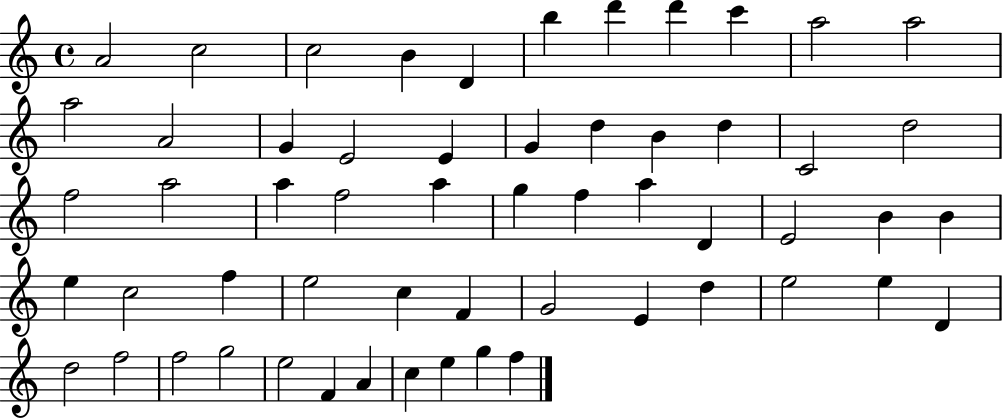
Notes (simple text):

A4/h C5/h C5/h B4/q D4/q B5/q D6/q D6/q C6/q A5/h A5/h A5/h A4/h G4/q E4/h E4/q G4/q D5/q B4/q D5/q C4/h D5/h F5/h A5/h A5/q F5/h A5/q G5/q F5/q A5/q D4/q E4/h B4/q B4/q E5/q C5/h F5/q E5/h C5/q F4/q G4/h E4/q D5/q E5/h E5/q D4/q D5/h F5/h F5/h G5/h E5/h F4/q A4/q C5/q E5/q G5/q F5/q